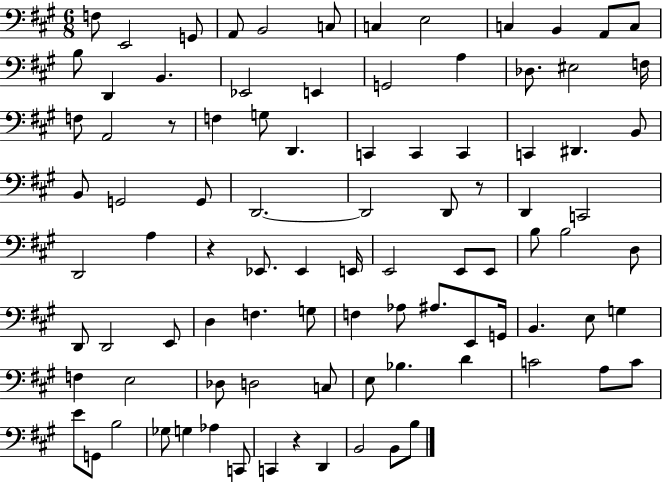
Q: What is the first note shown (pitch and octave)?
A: F3